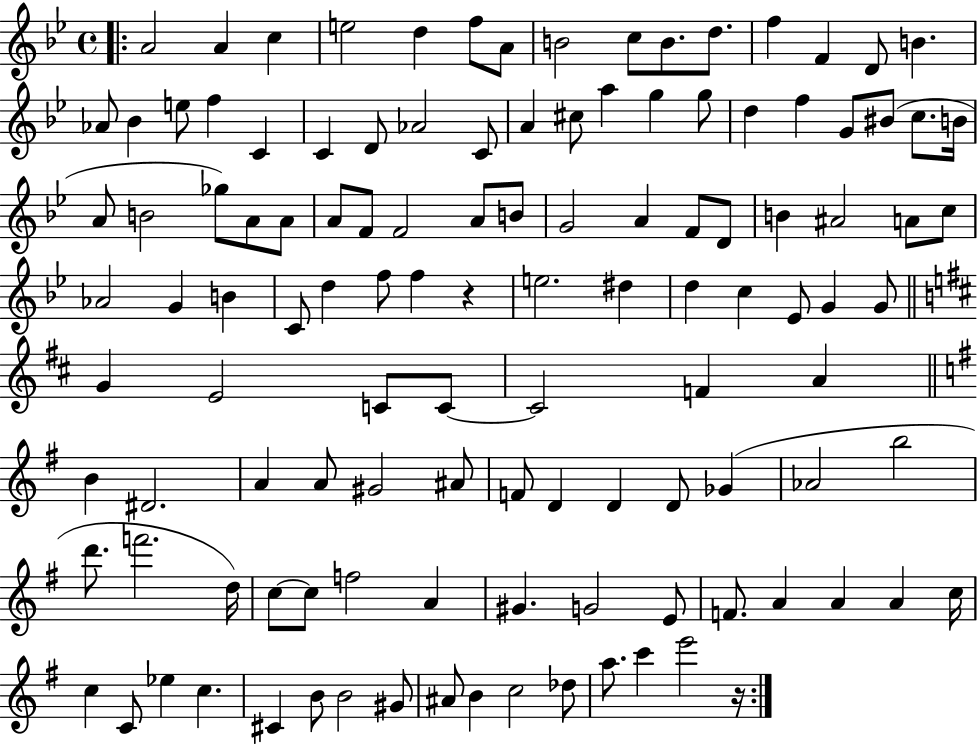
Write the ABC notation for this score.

X:1
T:
M:C
L:1/8
K:Bb
|: A4 A2 c2 | =e4 d2 f A | =B4 c =B3/2 d3/2 | f2 F2 D =B3 |
_A B2 =e f2 C2 | C2 D _A4 C | A2 ^c a2 g2 g | d2 f2 G (^B c3/2 =B/2 |
A =B4 _g) A A | A F F4 A =B | G4 A2 F D | =B2 ^A4 =A c |
_A4 G2 =B2 | C d2 f f2 z2 | =e6 ^d2 | d2 c2 E G2 G ||
K:D
G2 E4 =C =C- | =C4 =F2 A2 ||
K:G
B2 ^D6 | A2 A ^G4 ^A | =F D2 D2 D (_G2 | _A4 b4 |
d'3/2 =f'6 d/2) | c- c =f4 A2 | ^G3 =G4 E | =F3/2 A2 A2 A2 c/2 |
c2 C _e2 c3 | ^C2 B B4 ^G | ^A B2 c4 _d | a3/2 c'2 e'4 z/2 :|